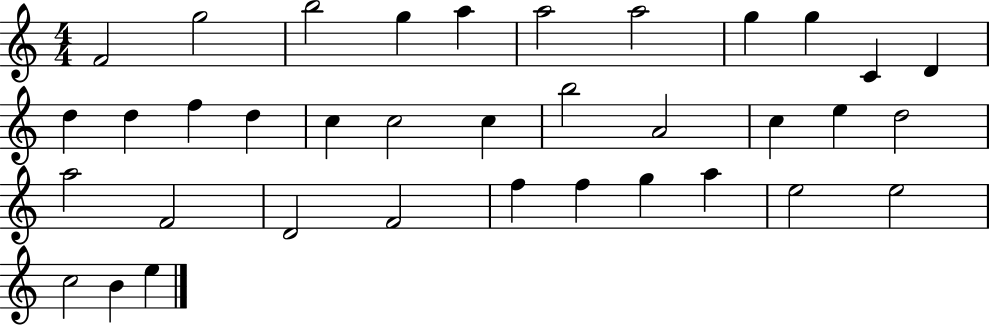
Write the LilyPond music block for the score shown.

{
  \clef treble
  \numericTimeSignature
  \time 4/4
  \key c \major
  f'2 g''2 | b''2 g''4 a''4 | a''2 a''2 | g''4 g''4 c'4 d'4 | \break d''4 d''4 f''4 d''4 | c''4 c''2 c''4 | b''2 a'2 | c''4 e''4 d''2 | \break a''2 f'2 | d'2 f'2 | f''4 f''4 g''4 a''4 | e''2 e''2 | \break c''2 b'4 e''4 | \bar "|."
}